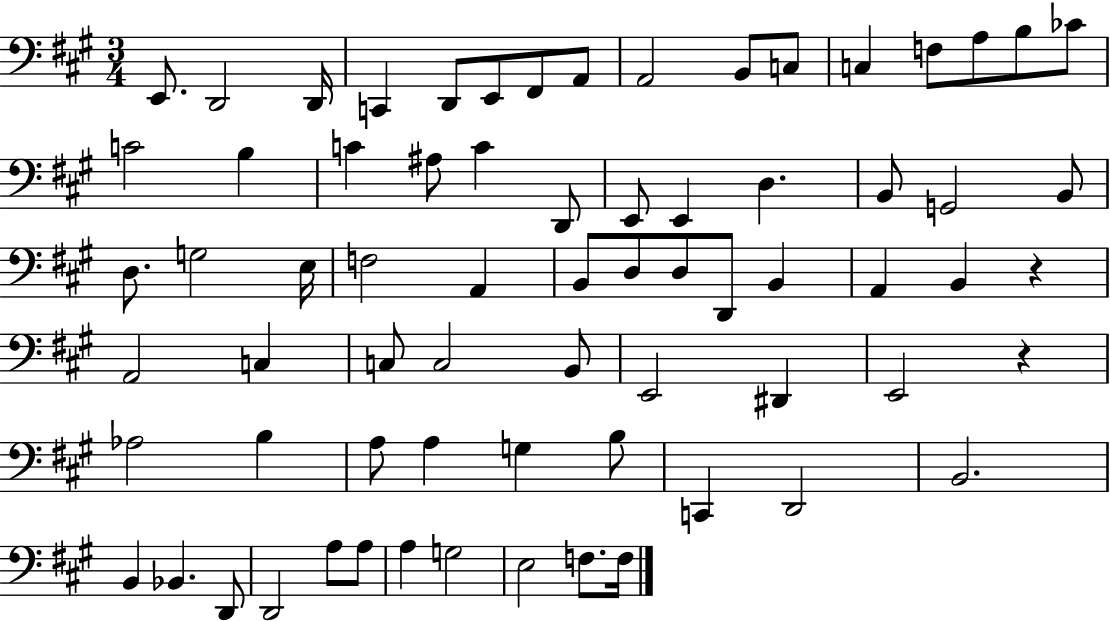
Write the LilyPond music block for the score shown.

{
  \clef bass
  \numericTimeSignature
  \time 3/4
  \key a \major
  e,8. d,2 d,16 | c,4 d,8 e,8 fis,8 a,8 | a,2 b,8 c8 | c4 f8 a8 b8 ces'8 | \break c'2 b4 | c'4 ais8 c'4 d,8 | e,8 e,4 d4. | b,8 g,2 b,8 | \break d8. g2 e16 | f2 a,4 | b,8 d8 d8 d,8 b,4 | a,4 b,4 r4 | \break a,2 c4 | c8 c2 b,8 | e,2 dis,4 | e,2 r4 | \break aes2 b4 | a8 a4 g4 b8 | c,4 d,2 | b,2. | \break b,4 bes,4. d,8 | d,2 a8 a8 | a4 g2 | e2 f8. f16 | \break \bar "|."
}